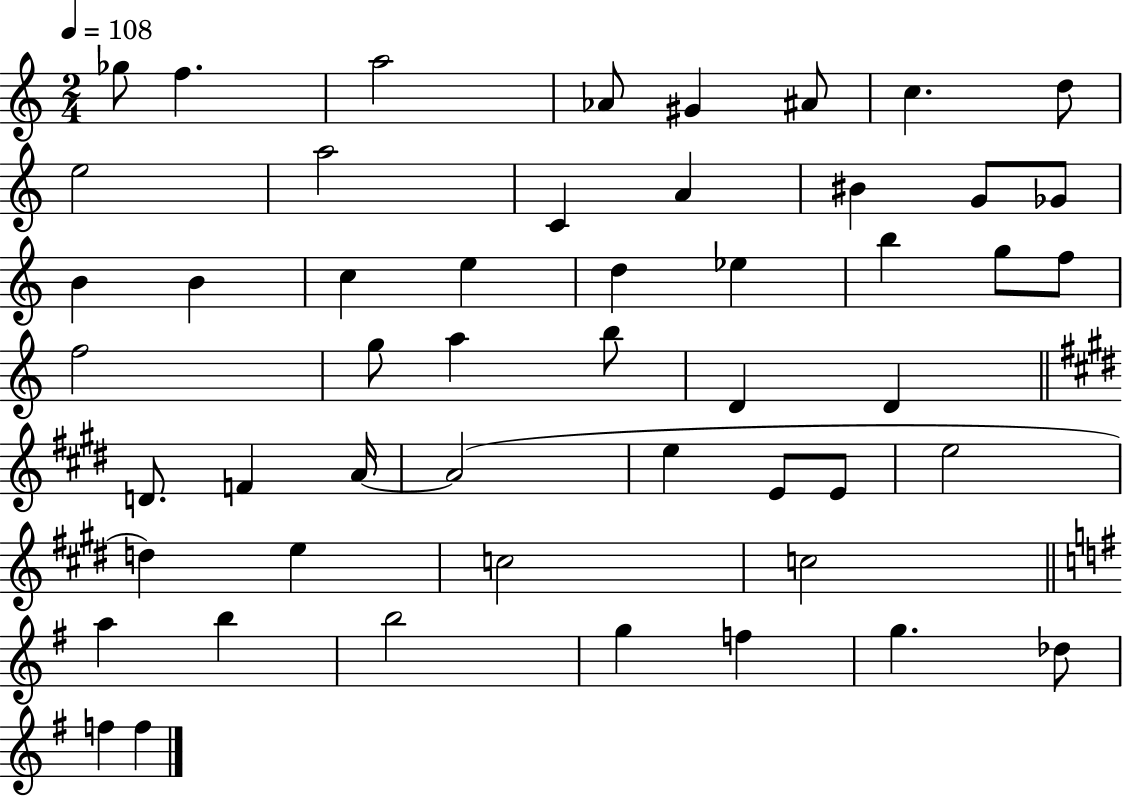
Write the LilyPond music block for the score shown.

{
  \clef treble
  \numericTimeSignature
  \time 2/4
  \key c \major
  \tempo 4 = 108
  ges''8 f''4. | a''2 | aes'8 gis'4 ais'8 | c''4. d''8 | \break e''2 | a''2 | c'4 a'4 | bis'4 g'8 ges'8 | \break b'4 b'4 | c''4 e''4 | d''4 ees''4 | b''4 g''8 f''8 | \break f''2 | g''8 a''4 b''8 | d'4 d'4 | \bar "||" \break \key e \major d'8. f'4 a'16~ | a'2( | e''4 e'8 e'8 | e''2 | \break d''4) e''4 | c''2 | c''2 | \bar "||" \break \key g \major a''4 b''4 | b''2 | g''4 f''4 | g''4. des''8 | \break f''4 f''4 | \bar "|."
}